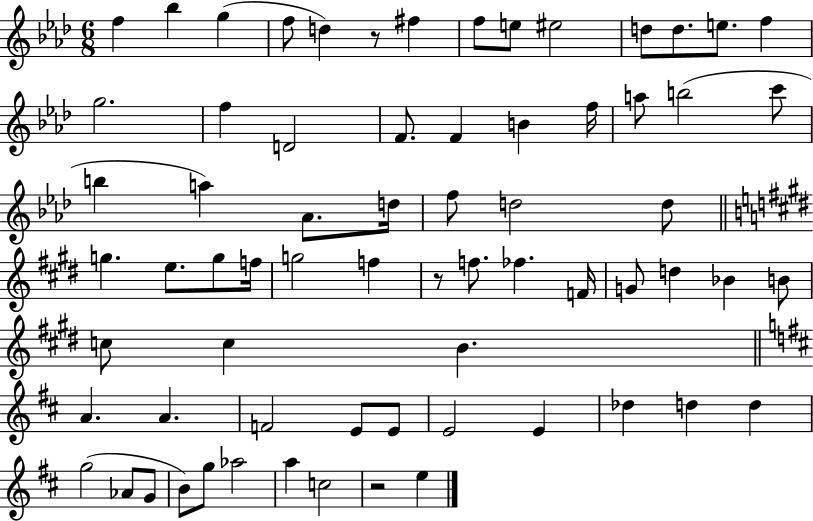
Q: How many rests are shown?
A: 3